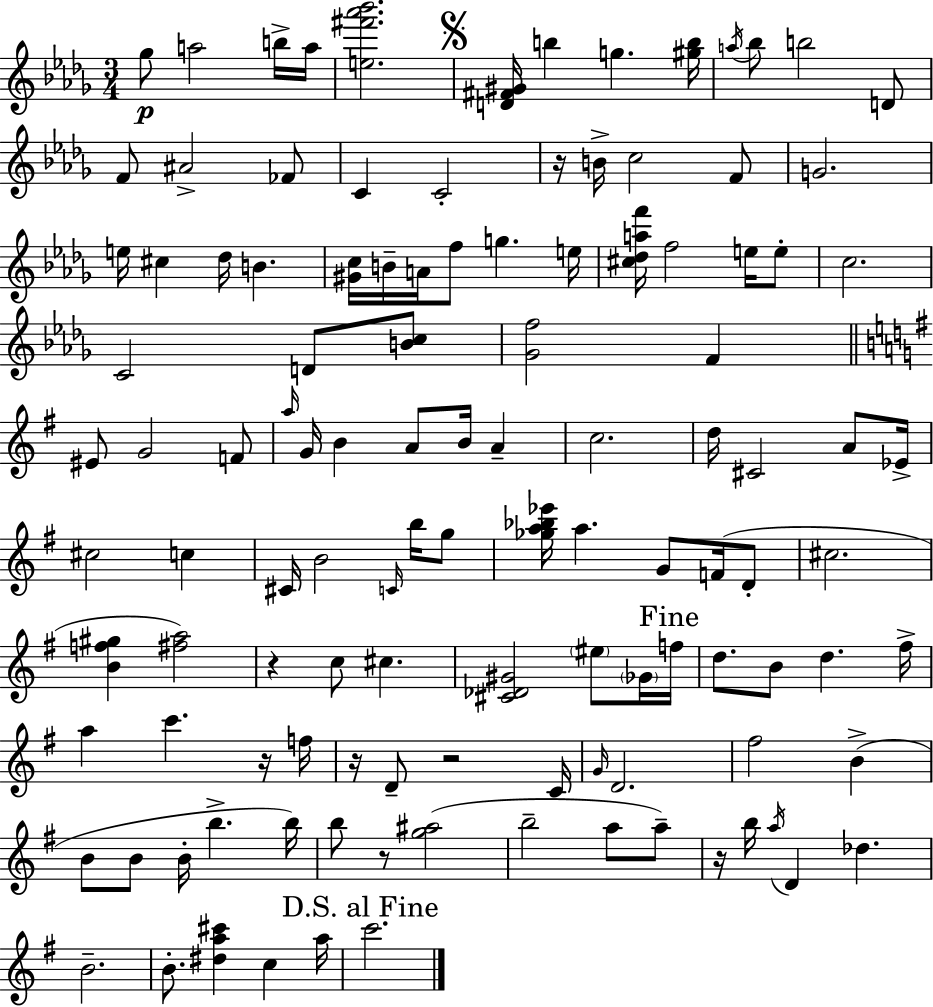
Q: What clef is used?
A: treble